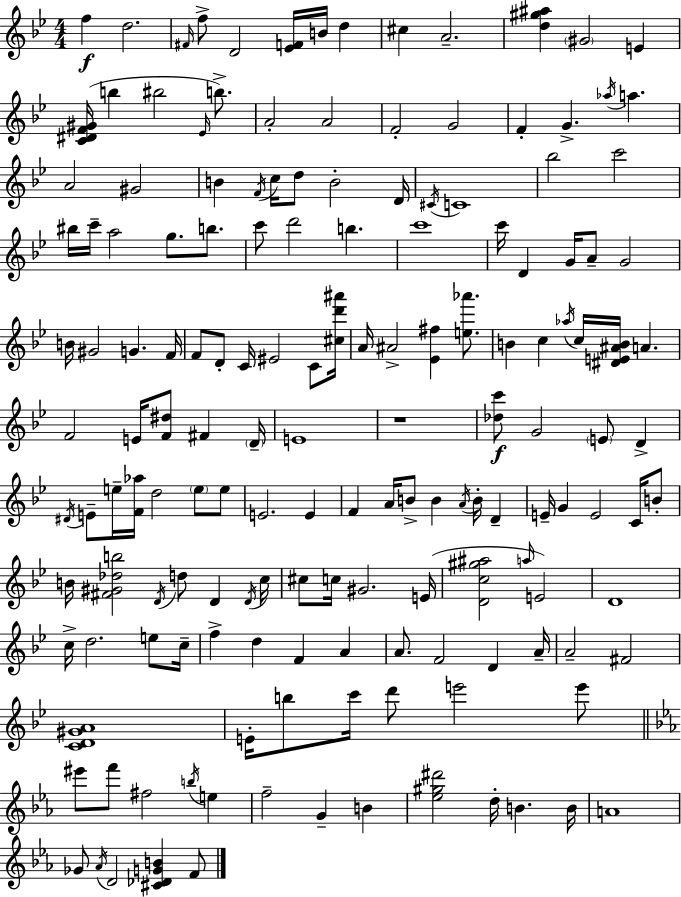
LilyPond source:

{
  \clef treble
  \numericTimeSignature
  \time 4/4
  \key g \minor
  f''4\f d''2. | \grace { fis'16 } f''8-> d'2 <ees' f'>16 b'16 d''4 | cis''4 a'2.-- | <d'' gis'' ais''>4 \parenthesize gis'2 e'4 | \break <c' dis' f' gis'>16( b''4 bis''2 \grace { ees'16 }) b''8.-> | a'2-. a'2 | f'2-. g'2 | f'4-. g'4.-> \acciaccatura { aes''16 } a''4. | \break a'2 gis'2 | b'4 \acciaccatura { f'16 } c''16 d''8 b'2-. d'16 | \acciaccatura { cis'16 } c'1 | bes''2 c'''2 | \break bis''16 c'''16-- a''2 g''8. b''8. | c'''8 d'''2 b''4. | c'''1 | c'''16 d'4 g'16 a'8-- g'2 | \break b'16 gis'2 g'4. f'16 | f'8 d'8-. c'16 eis'2 c'8 <cis'' d''' ais'''>16 | a'16 ais'2-> <ees' fis''>4 <e'' aes'''>8. | b'4 c''4 \acciaccatura { aes''16 } c''16 <dis' e' ais' b'>16 a'4. | \break f'2 e'16 <f' dis''>8 fis'4 \parenthesize d'16-- | e'1 | r1 | <des'' c'''>8\f g'2 \parenthesize e'8 d'4-> | \break \acciaccatura { dis'16 } e'8-- e''16-- <f' aes''>16 d''2 \parenthesize e''8 e''8 | e'2. e'4 | f'4 a'16 b'8-> b'4 \acciaccatura { a'16 } b'16-. d'4-- | e'16-- g'4 e'2 c'16 b'8-. | \break b'16 <fis' gis' des'' b''>2 \acciaccatura { d'16 } d''8 d'4 \acciaccatura { d'16 } c''16 | cis''8 c''16 gis'2. e'16( | <d' c'' gis'' ais''>2 \grace { a''16 }) e'2 | d'1 | \break c''16-> d''2. e''8 c''16-- | f''4-> d''4 f'4 a'4 | a'8. f'2 d'4 a'16-- | a'2-- fis'2 | \break <c' d' gis' a'>1 | e'16-. b''8 c'''16 d'''8 e'''2 e'''8 | \bar "||" \break \key c \minor eis'''8 f'''8 fis''2 \acciaccatura { b''16 } e''4 | f''2-- g'4-- b'4 | <ees'' gis'' dis'''>2 d''16-. b'4. b'16 | a'1 | \break ges'8 \acciaccatura { aes'16 } d'2 <cis' des' g' b'>4 f'8 | \bar "|."
}